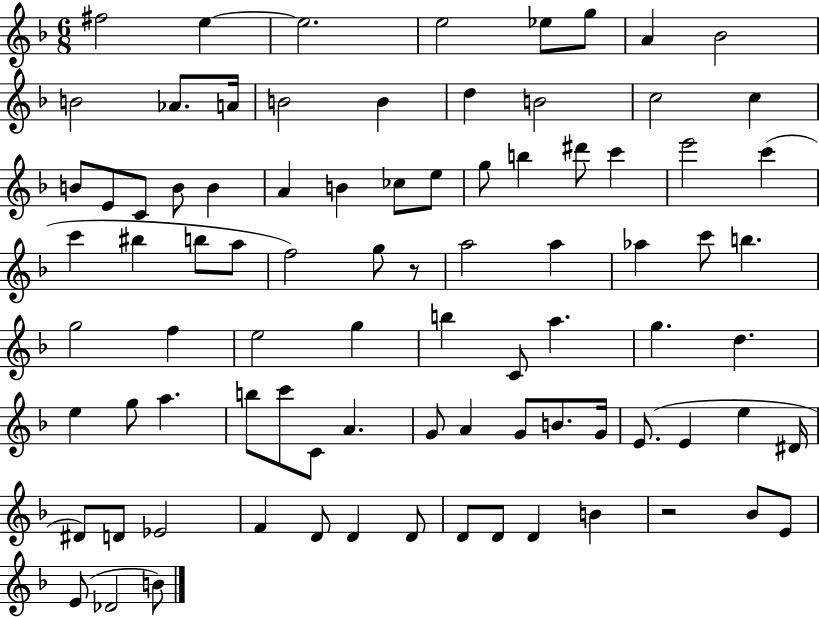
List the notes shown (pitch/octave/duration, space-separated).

F#5/h E5/q E5/h. E5/h Eb5/e G5/e A4/q Bb4/h B4/h Ab4/e. A4/s B4/h B4/q D5/q B4/h C5/h C5/q B4/e E4/e C4/e B4/e B4/q A4/q B4/q Cb5/e E5/e G5/e B5/q D#6/e C6/q E6/h C6/q C6/q B#5/q B5/e A5/e F5/h G5/e R/e A5/h A5/q Ab5/q C6/e B5/q. G5/h F5/q E5/h G5/q B5/q C4/e A5/q. G5/q. D5/q. E5/q G5/e A5/q. B5/e C6/e C4/e A4/q. G4/e A4/q G4/e B4/e. G4/s E4/e. E4/q E5/q D#4/s D#4/e D4/e Eb4/h F4/q D4/e D4/q D4/e D4/e D4/e D4/q B4/q R/h Bb4/e E4/e E4/e Db4/h B4/e